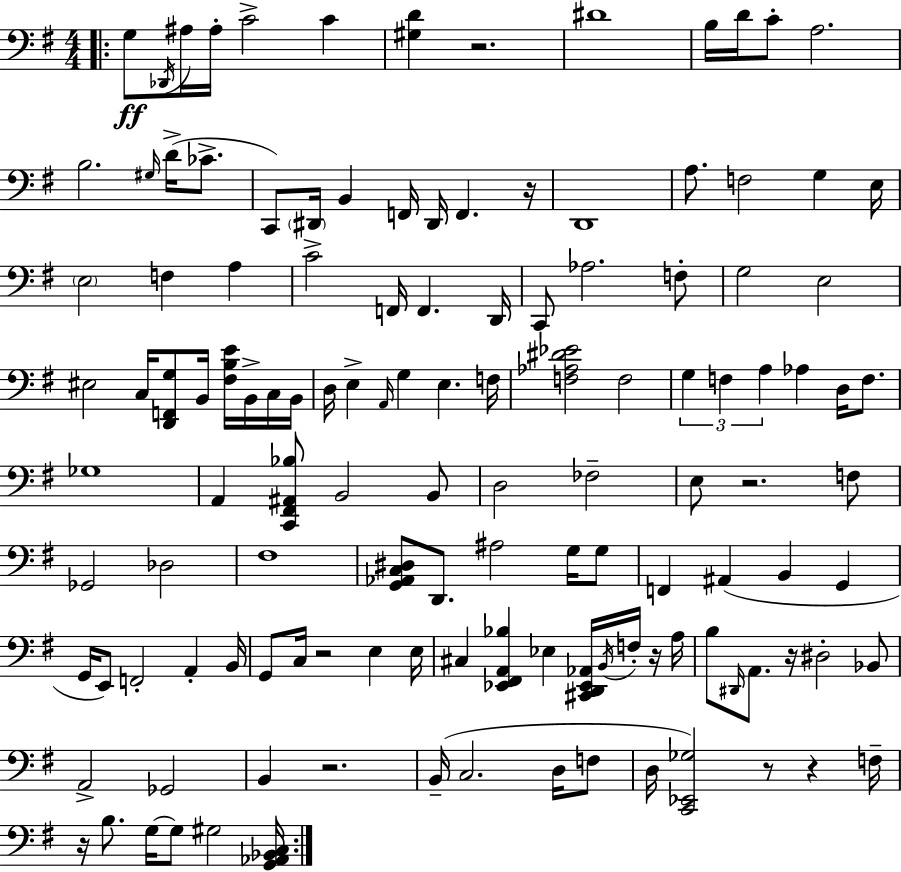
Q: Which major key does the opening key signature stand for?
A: G major